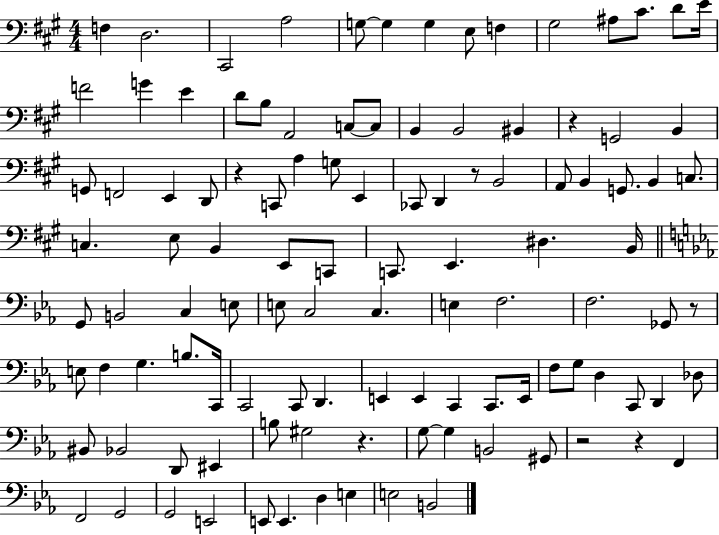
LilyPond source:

{
  \clef bass
  \numericTimeSignature
  \time 4/4
  \key a \major
  f4 d2. | cis,2 a2 | g8~ g4 g4 e8 f4 | gis2 ais8 cis'8. d'8 e'16 | \break f'2 g'4 e'4 | d'8 b8 a,2 c8~ c8 | b,4 b,2 bis,4 | r4 g,2 b,4 | \break g,8 f,2 e,4 d,8 | r4 c,8 a4 g8 e,4 | ces,8 d,4 r8 b,2 | a,8 b,4 g,8. b,4 c8. | \break c4. e8 b,4 e,8 c,8 | c,8. e,4. dis4. b,16 | \bar "||" \break \key ees \major g,8 b,2 c4 e8 | e8 c2 c4. | e4 f2. | f2. ges,8 r8 | \break e8 f4 g4. b8. c,16 | c,2 c,8 d,4. | e,4 e,4 c,4 c,8. e,16 | f8 g8 d4 c,8 d,4 des8 | \break bis,8 bes,2 d,8 eis,4 | b8 gis2 r4. | g8~ g4 b,2 gis,8 | r2 r4 f,4 | \break f,2 g,2 | g,2 e,2 | e,8 e,4. d4 e4 | e2 b,2 | \break \bar "|."
}